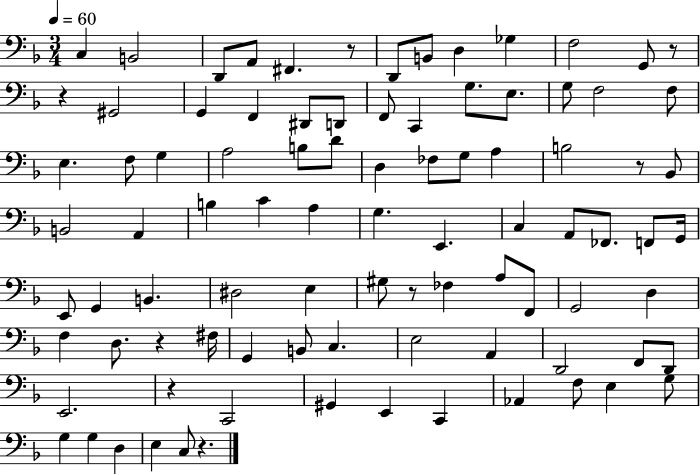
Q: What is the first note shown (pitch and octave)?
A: C3